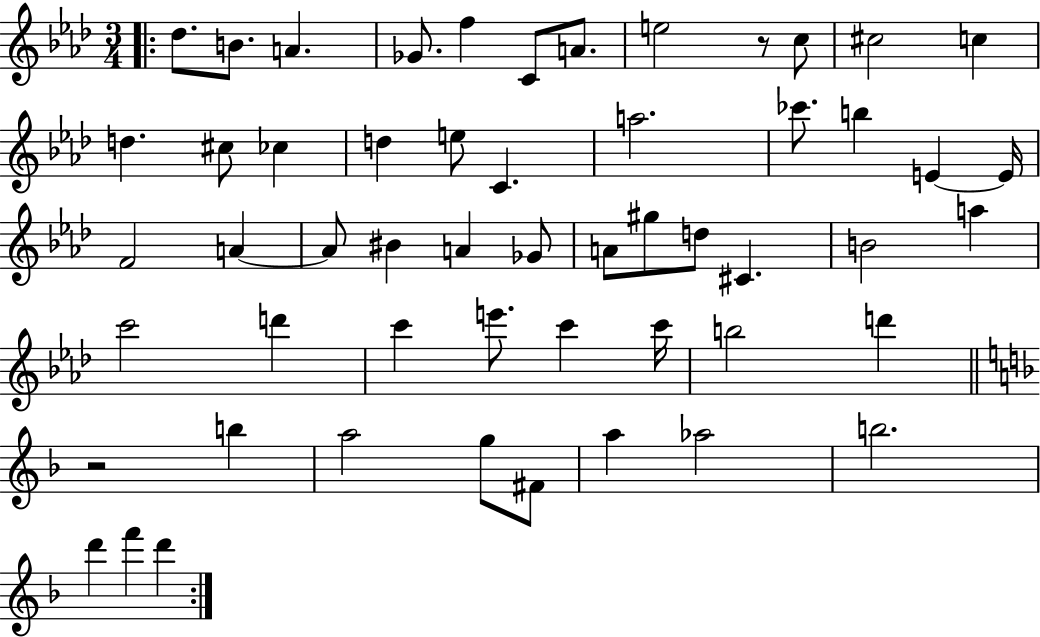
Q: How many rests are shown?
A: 2